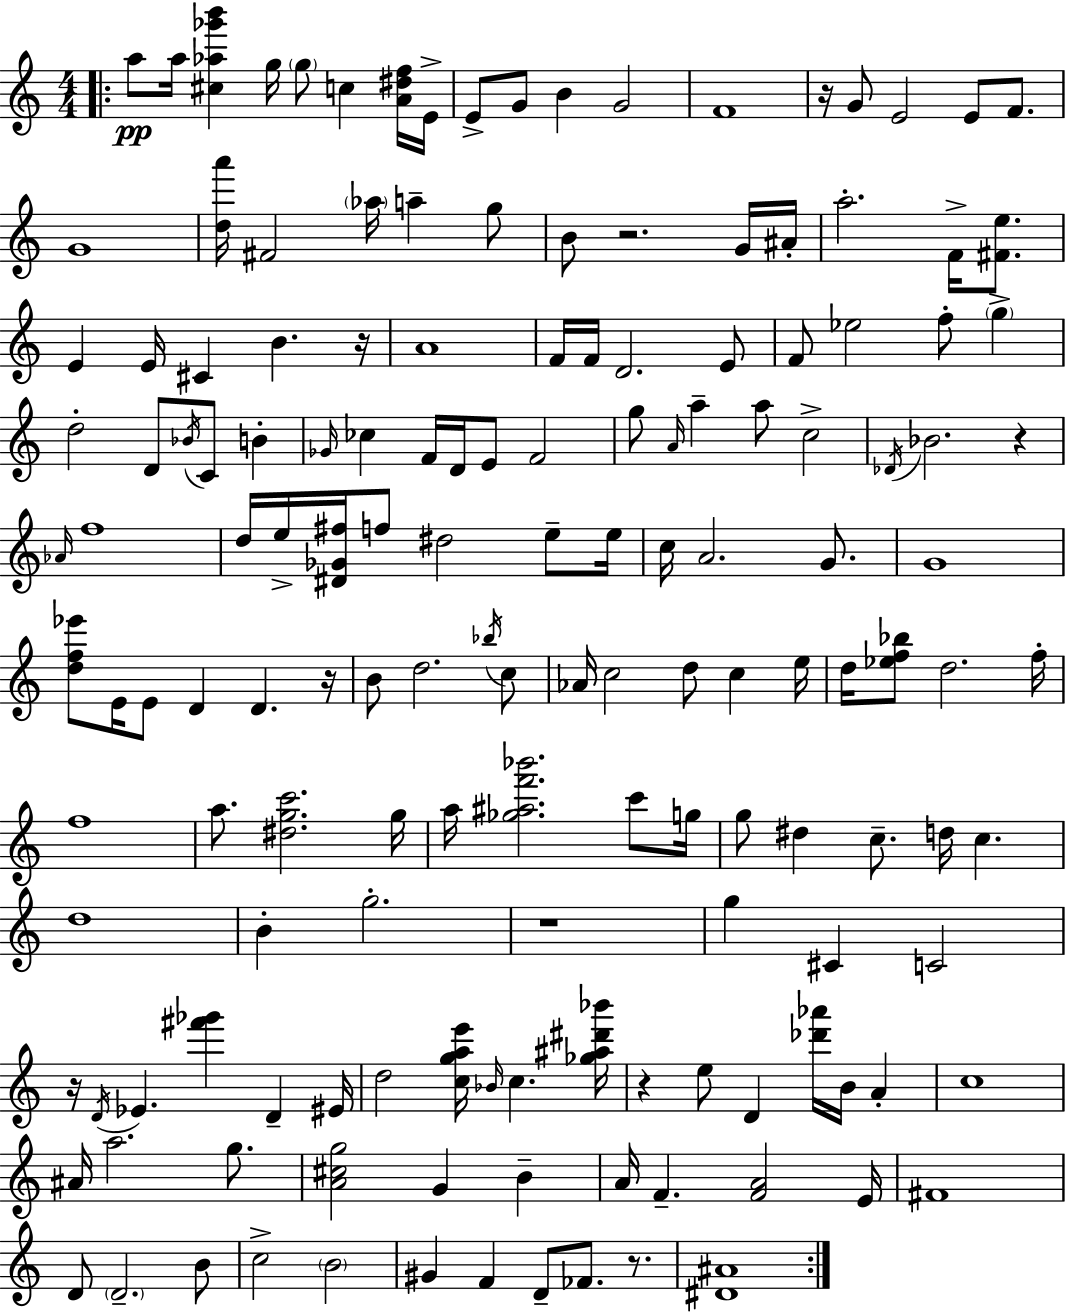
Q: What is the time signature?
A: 4/4